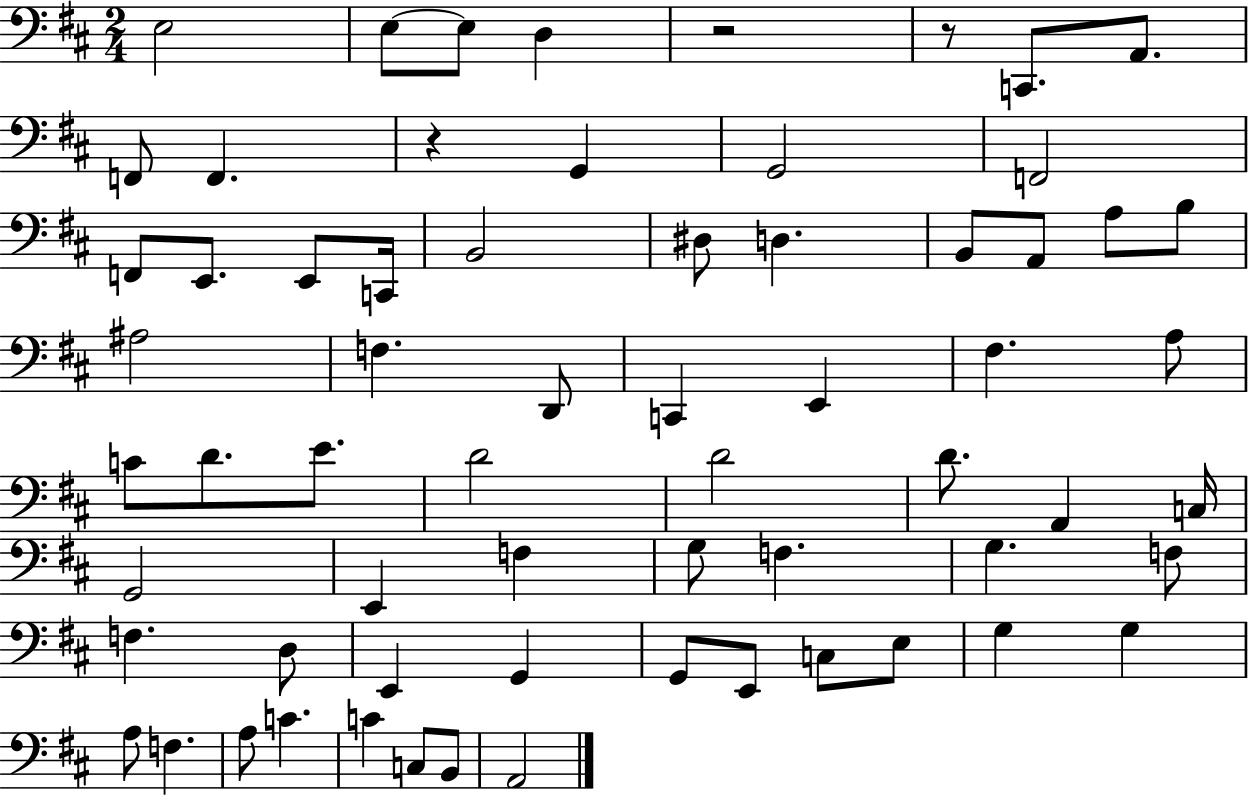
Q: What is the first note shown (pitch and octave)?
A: E3